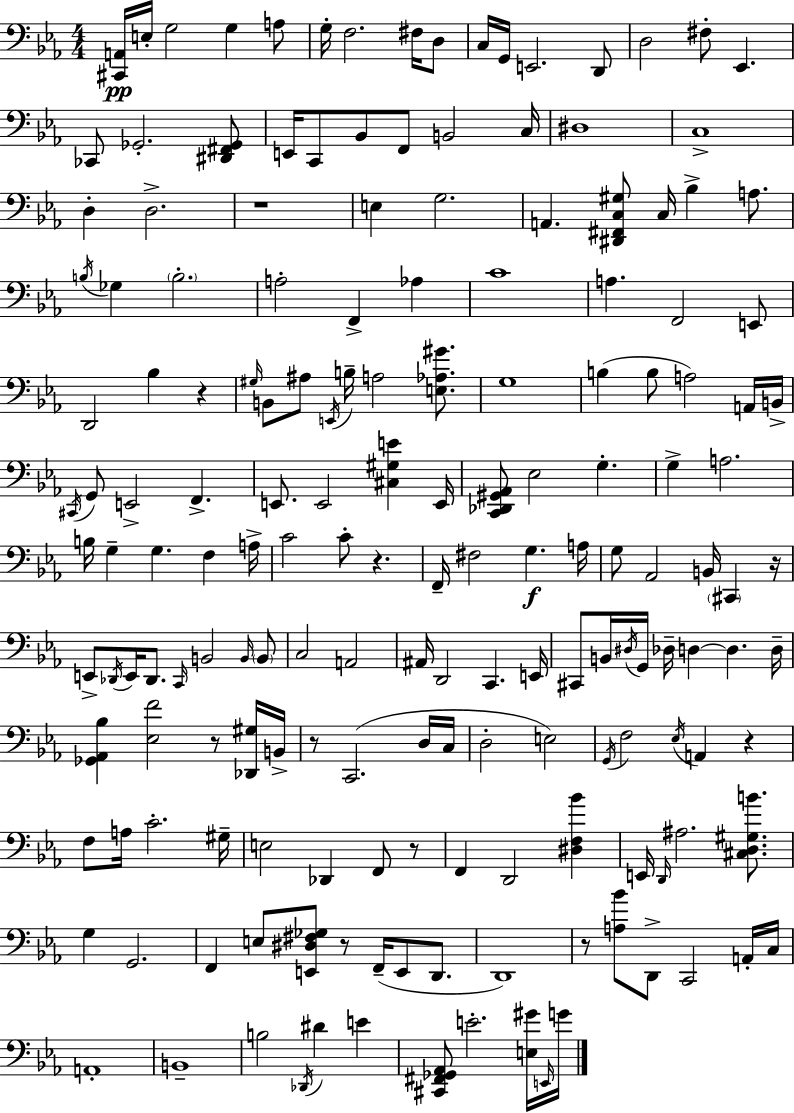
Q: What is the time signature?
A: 4/4